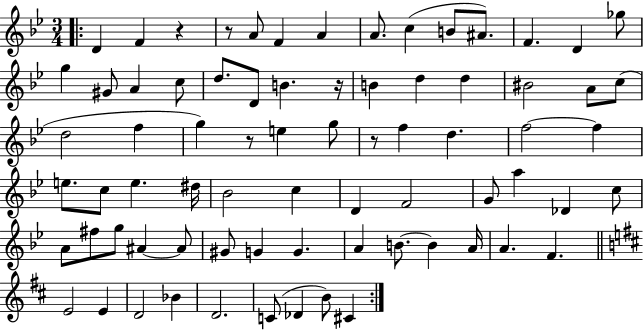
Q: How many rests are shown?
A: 5